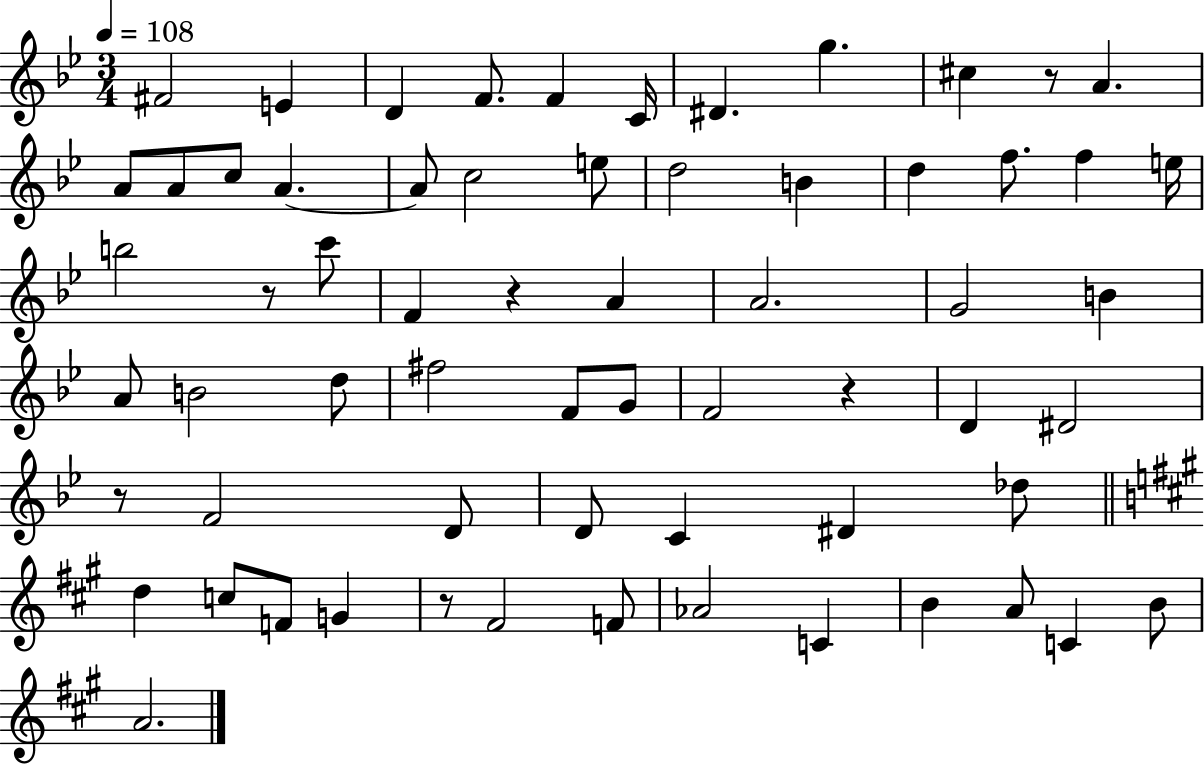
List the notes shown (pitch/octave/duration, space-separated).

F#4/h E4/q D4/q F4/e. F4/q C4/s D#4/q. G5/q. C#5/q R/e A4/q. A4/e A4/e C5/e A4/q. A4/e C5/h E5/e D5/h B4/q D5/q F5/e. F5/q E5/s B5/h R/e C6/e F4/q R/q A4/q A4/h. G4/h B4/q A4/e B4/h D5/e F#5/h F4/e G4/e F4/h R/q D4/q D#4/h R/e F4/h D4/e D4/e C4/q D#4/q Db5/e D5/q C5/e F4/e G4/q R/e F#4/h F4/e Ab4/h C4/q B4/q A4/e C4/q B4/e A4/h.